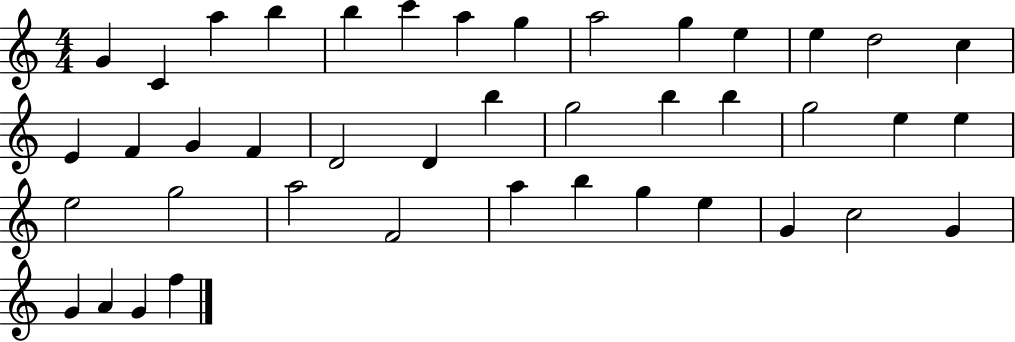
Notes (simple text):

G4/q C4/q A5/q B5/q B5/q C6/q A5/q G5/q A5/h G5/q E5/q E5/q D5/h C5/q E4/q F4/q G4/q F4/q D4/h D4/q B5/q G5/h B5/q B5/q G5/h E5/q E5/q E5/h G5/h A5/h F4/h A5/q B5/q G5/q E5/q G4/q C5/h G4/q G4/q A4/q G4/q F5/q